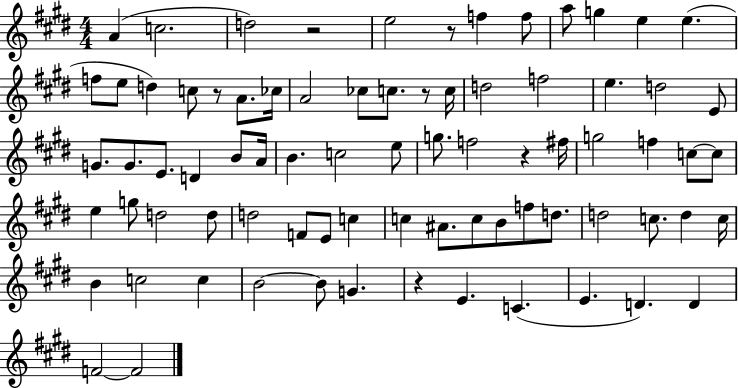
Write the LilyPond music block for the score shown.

{
  \clef treble
  \numericTimeSignature
  \time 4/4
  \key e \major
  a'4( c''2. | d''2) r2 | e''2 r8 f''4 f''8 | a''8 g''4 e''4 e''4.( | \break f''8 e''8 d''4) c''8 r8 a'8. ces''16 | a'2 ces''8 c''8. r8 c''16 | d''2 f''2 | e''4. d''2 e'8 | \break g'8. g'8. e'8. d'4 b'8 a'16 | b'4. c''2 e''8 | g''8. f''2 r4 fis''16 | g''2 f''4 c''8~ c''8 | \break e''4 g''8 d''2 d''8 | d''2 f'8 e'8 c''4 | c''4 ais'8. c''8 b'8 f''8 d''8. | d''2 c''8. d''4 c''16 | \break b'4 c''2 c''4 | b'2~ b'8 g'4. | r4 e'4. c'4.( | e'4. d'4.) d'4 | \break f'2~ f'2 | \bar "|."
}